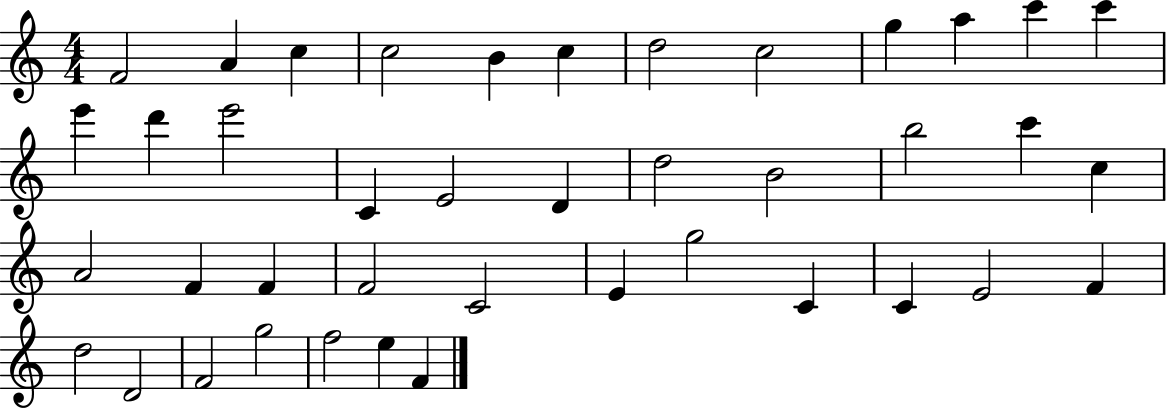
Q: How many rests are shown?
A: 0